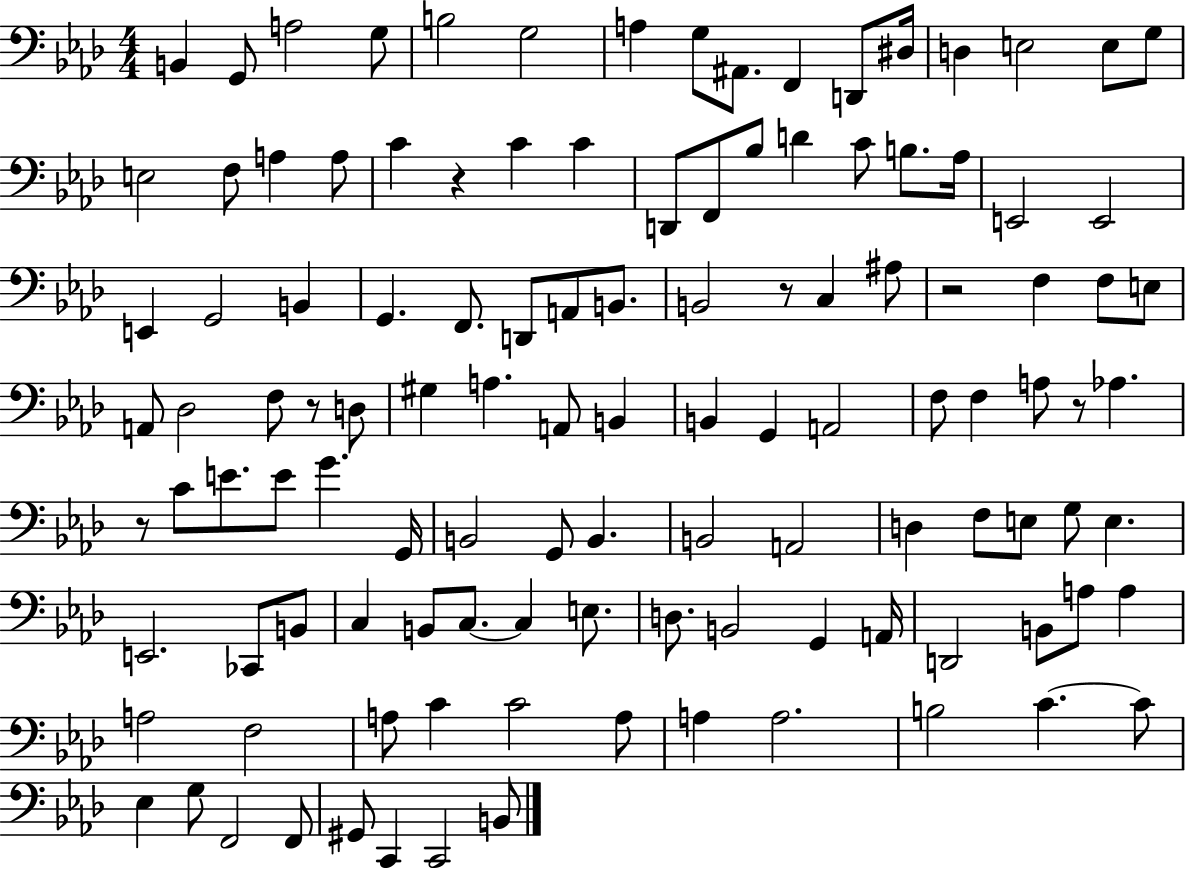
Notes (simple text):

B2/q G2/e A3/h G3/e B3/h G3/h A3/q G3/e A#2/e. F2/q D2/e D#3/s D3/q E3/h E3/e G3/e E3/h F3/e A3/q A3/e C4/q R/q C4/q C4/q D2/e F2/e Bb3/e D4/q C4/e B3/e. Ab3/s E2/h E2/h E2/q G2/h B2/q G2/q. F2/e. D2/e A2/e B2/e. B2/h R/e C3/q A#3/e R/h F3/q F3/e E3/e A2/e Db3/h F3/e R/e D3/e G#3/q A3/q. A2/e B2/q B2/q G2/q A2/h F3/e F3/q A3/e R/e Ab3/q. R/e C4/e E4/e. E4/e G4/q. G2/s B2/h G2/e B2/q. B2/h A2/h D3/q F3/e E3/e G3/e E3/q. E2/h. Cb2/e B2/e C3/q B2/e C3/e. C3/q E3/e. D3/e. B2/h G2/q A2/s D2/h B2/e A3/e A3/q A3/h F3/h A3/e C4/q C4/h A3/e A3/q A3/h. B3/h C4/q. C4/e Eb3/q G3/e F2/h F2/e G#2/e C2/q C2/h B2/e